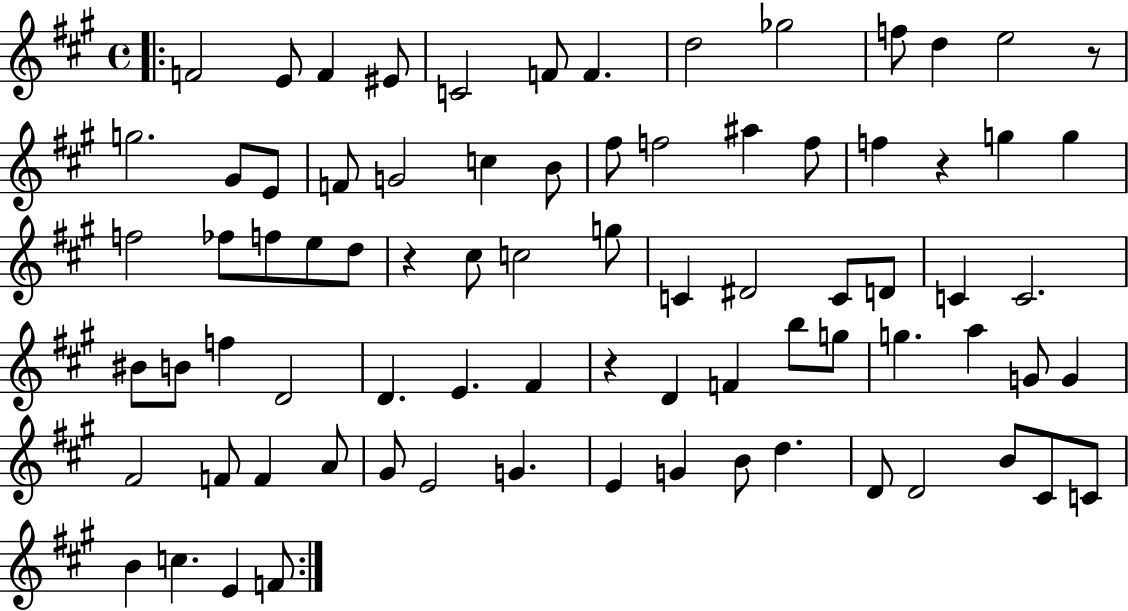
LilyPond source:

{
  \clef treble
  \time 4/4
  \defaultTimeSignature
  \key a \major
  \repeat volta 2 { \bar ".|:" f'2 e'8 f'4 eis'8 | c'2 f'8 f'4. | d''2 ges''2 | f''8 d''4 e''2 r8 | \break g''2. gis'8 e'8 | f'8 g'2 c''4 b'8 | fis''8 f''2 ais''4 f''8 | f''4 r4 g''4 g''4 | \break f''2 fes''8 f''8 e''8 d''8 | r4 cis''8 c''2 g''8 | c'4 dis'2 c'8 d'8 | c'4 c'2. | \break bis'8 b'8 f''4 d'2 | d'4. e'4. fis'4 | r4 d'4 f'4 b''8 g''8 | g''4. a''4 g'8 g'4 | \break fis'2 f'8 f'4 a'8 | gis'8 e'2 g'4. | e'4 g'4 b'8 d''4. | d'8 d'2 b'8 cis'8 c'8 | \break b'4 c''4. e'4 f'8 | }
}